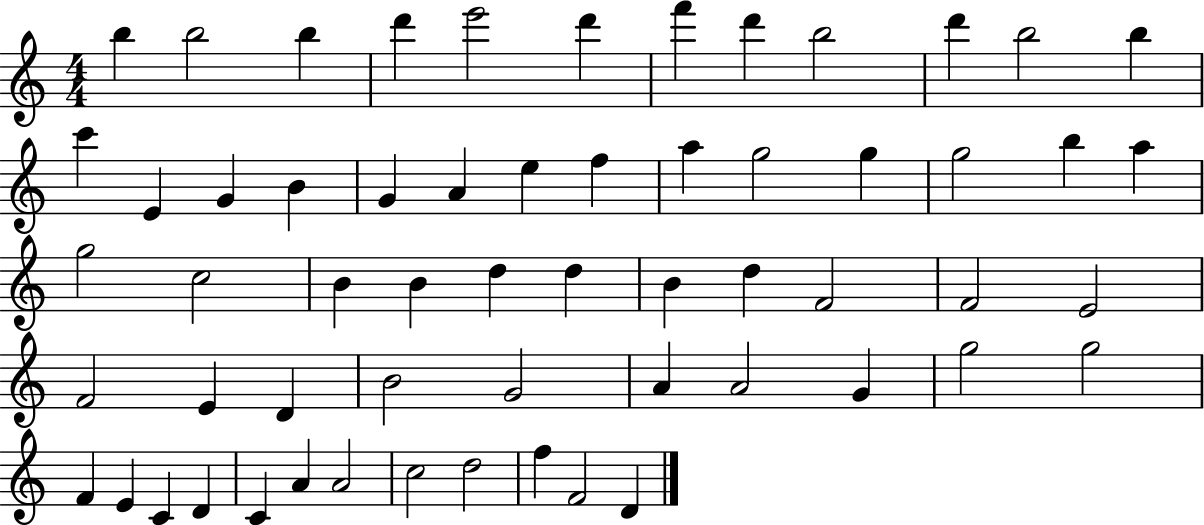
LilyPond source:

{
  \clef treble
  \numericTimeSignature
  \time 4/4
  \key c \major
  b''4 b''2 b''4 | d'''4 e'''2 d'''4 | f'''4 d'''4 b''2 | d'''4 b''2 b''4 | \break c'''4 e'4 g'4 b'4 | g'4 a'4 e''4 f''4 | a''4 g''2 g''4 | g''2 b''4 a''4 | \break g''2 c''2 | b'4 b'4 d''4 d''4 | b'4 d''4 f'2 | f'2 e'2 | \break f'2 e'4 d'4 | b'2 g'2 | a'4 a'2 g'4 | g''2 g''2 | \break f'4 e'4 c'4 d'4 | c'4 a'4 a'2 | c''2 d''2 | f''4 f'2 d'4 | \break \bar "|."
}